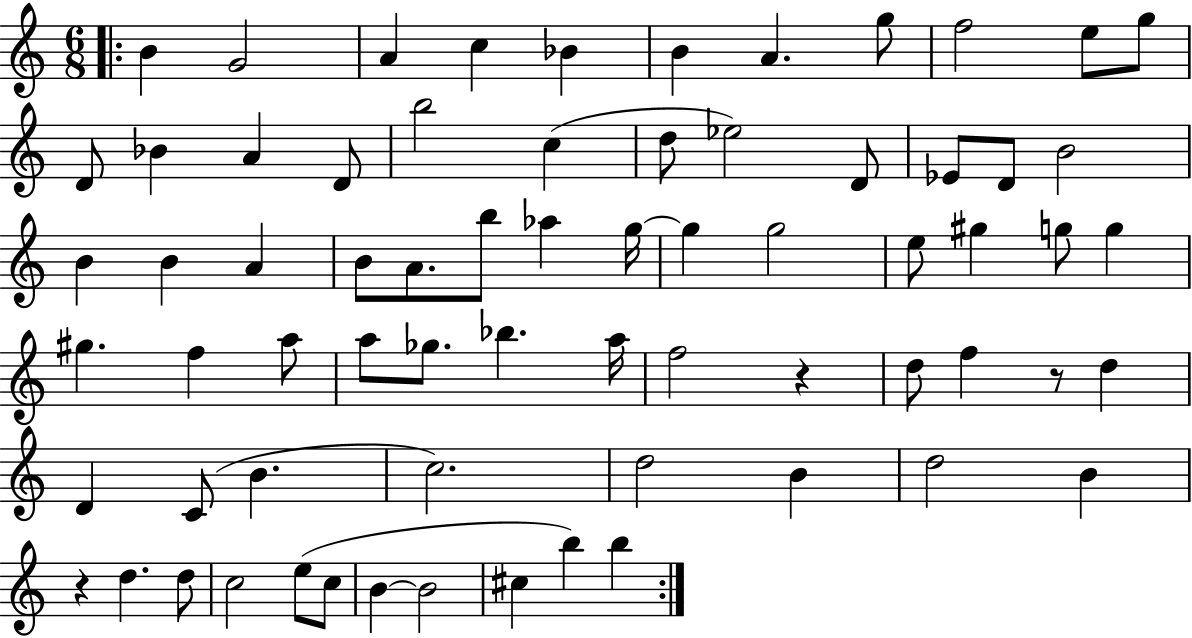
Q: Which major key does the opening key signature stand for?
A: C major